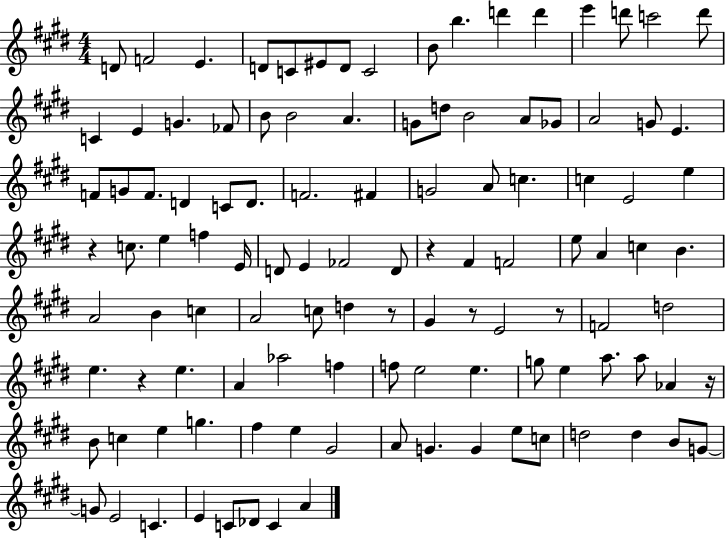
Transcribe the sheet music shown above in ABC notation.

X:1
T:
M:4/4
L:1/8
K:E
=D =F4 E3 | =D =C ^E =D =C4 | B b3 =d'2 =d'2 | e'2 =d' =c'4 =d' |
=C2 E2 =G3 _F | B B4 A3 | =G =d B4 A _G | A4 =G E3 |
=F =G =F3/2 =D2 =C =D3/2 | =F6 ^F2 | =G4 A =c3 | =c2 E4 e2 |
z2 =c3/2 e2 =f2 E/2 | =D E2 _F4 =D | z2 F2 =F4 | e A2 =c2 B3 |
A4 B2 =c2 | A4 =c =d2 z | G2 z E4 z | =F4 =d4 |
e3 z2 e3 | A2 _a4 =f2 | =f e4 e3 | =g e2 a3/2 a _A2 z/2 |
B =c2 e2 =g3 | f2 e2 G4 | A =G3 =G2 e =c | =d4 =d2 B =G- |
=G E4 =C3 | E2 =C _D =C2 A2 |]